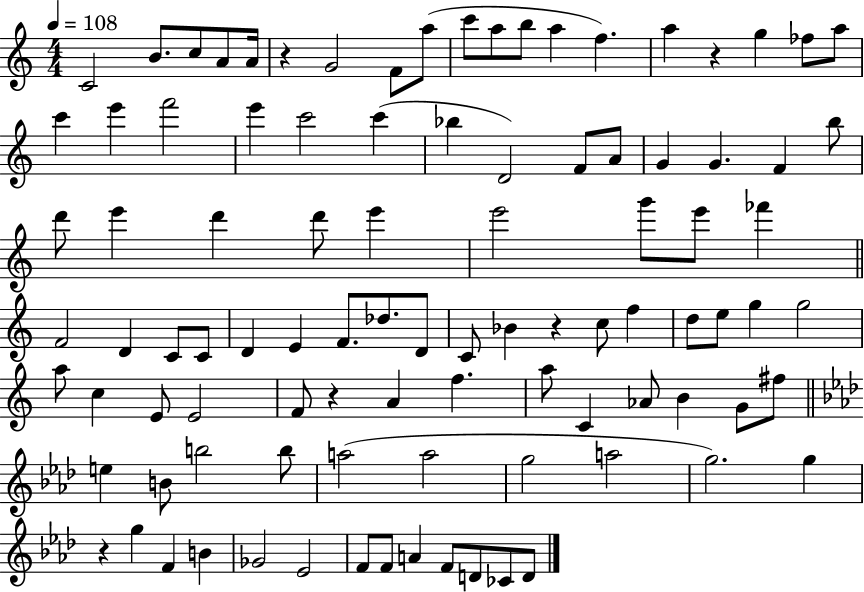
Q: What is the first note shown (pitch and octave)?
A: C4